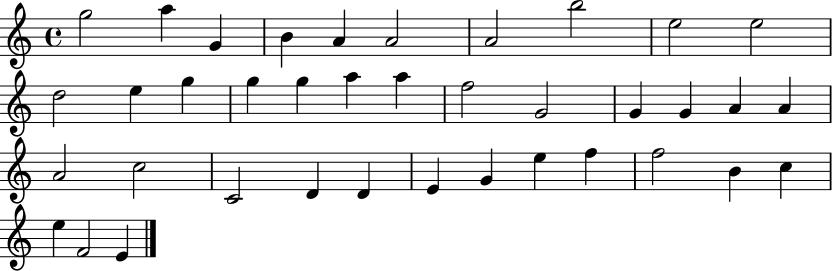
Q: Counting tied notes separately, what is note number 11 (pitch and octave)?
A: D5